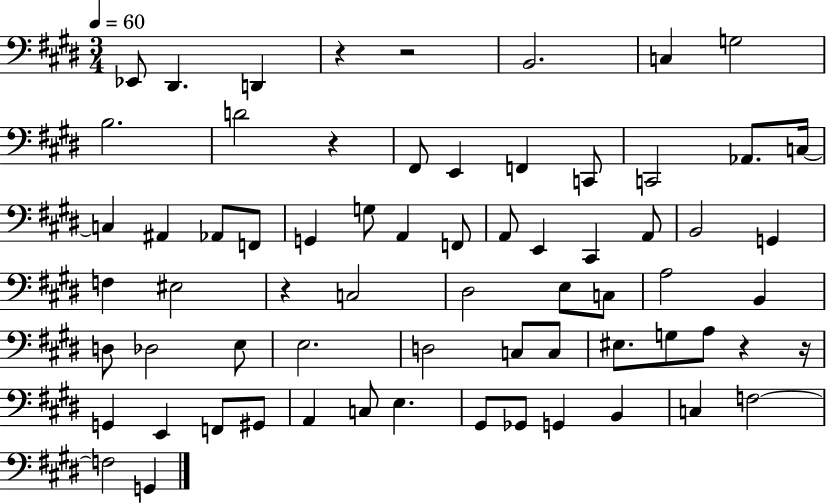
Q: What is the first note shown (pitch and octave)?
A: Eb2